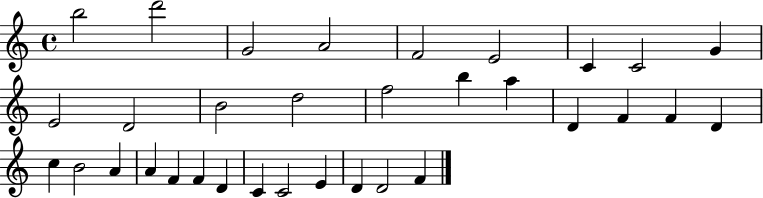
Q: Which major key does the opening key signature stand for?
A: C major